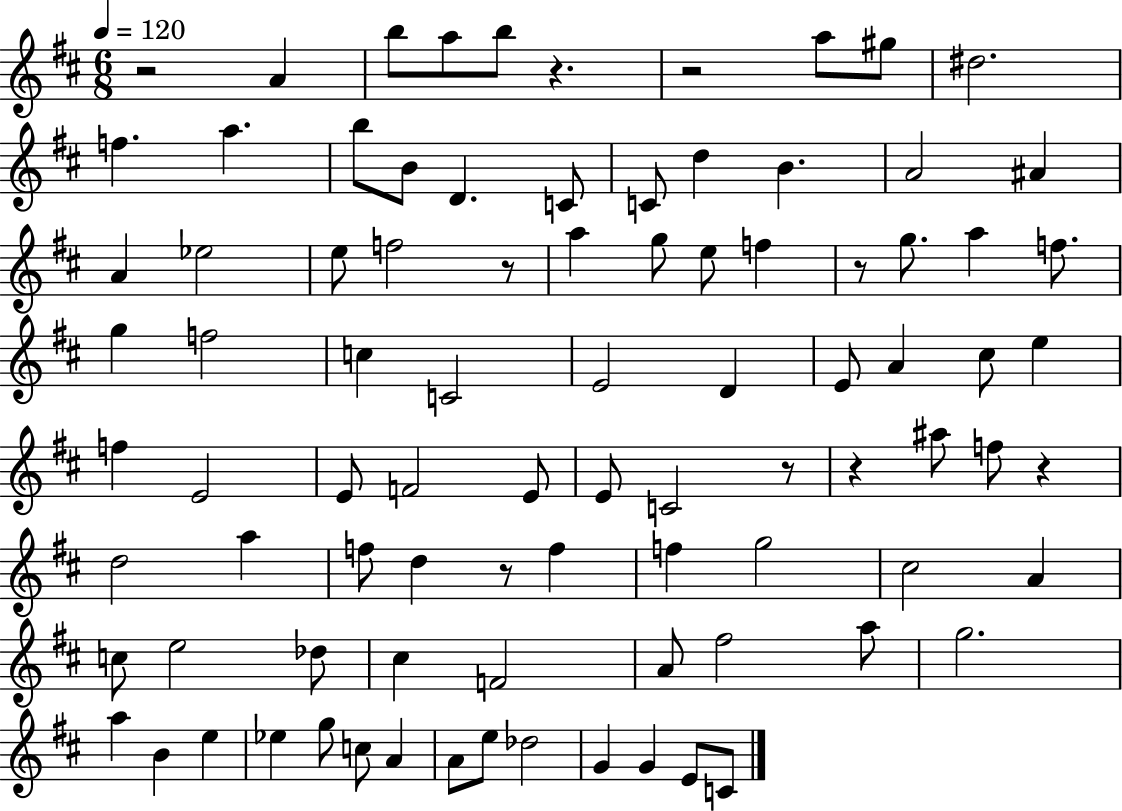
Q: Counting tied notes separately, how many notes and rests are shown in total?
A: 89